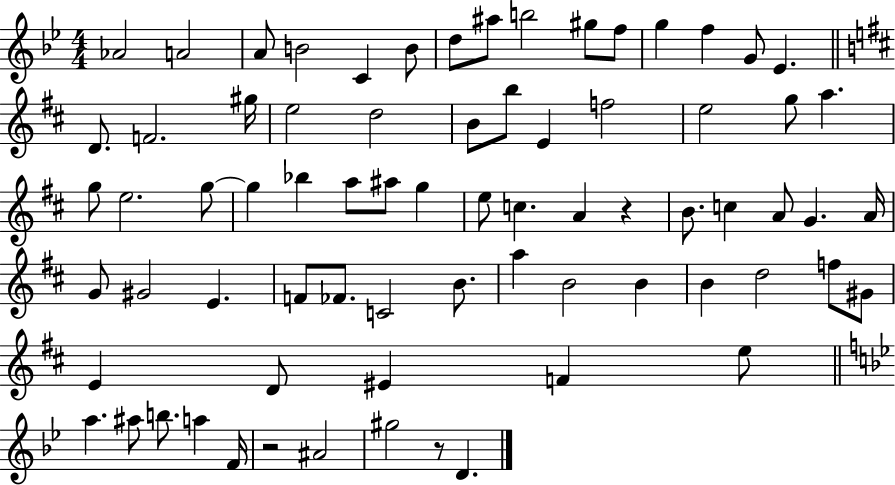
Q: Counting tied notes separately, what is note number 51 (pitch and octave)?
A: A5